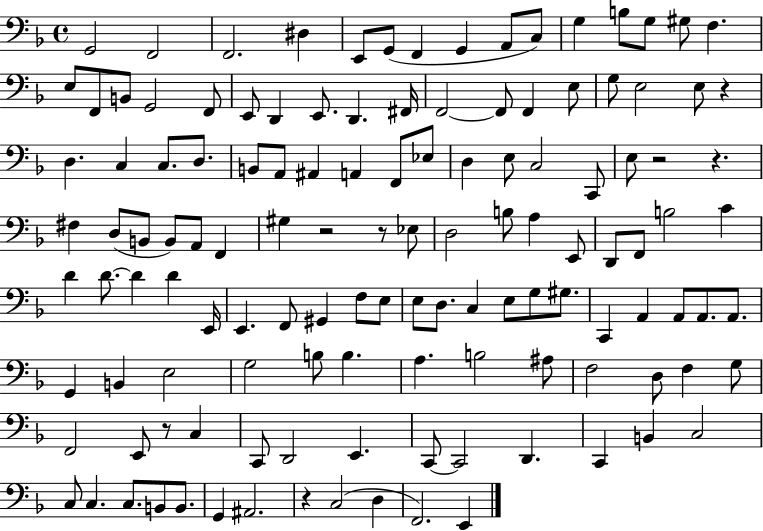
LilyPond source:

{
  \clef bass
  \time 4/4
  \defaultTimeSignature
  \key f \major
  g,2 f,2 | f,2. dis4 | e,8 g,8( f,4 g,4 a,8 c8) | g4 b8 g8 gis8 f4. | \break e8 f,8 b,8 g,2 f,8 | e,8 d,4 e,8. d,4. fis,16 | f,2~ f,8 f,4 e8 | g8 e2 e8 r4 | \break d4. c4 c8. d8. | b,8 a,8 ais,4 a,4 f,8 ees8 | d4 e8 c2 c,8 | e8 r2 r4. | \break fis4 d8( b,8 b,8) a,8 f,4 | gis4 r2 r8 ees8 | d2 b8 a4 e,8 | d,8 f,8 b2 c'4 | \break d'4 d'8.~ d'4 d'4 e,16 | e,4. f,8 gis,4 f8 e8 | e8 d8. c4 e8 g8 gis8. | c,4 a,4 a,8 a,8. a,8. | \break g,4 b,4 e2 | g2 b8 b4. | a4. b2 ais8 | f2 d8 f4 g8 | \break f,2 e,8 r8 c4 | c,8 d,2 e,4. | c,8~ c,2 d,4. | c,4 b,4 c2 | \break c8 c4. c8. b,8 b,8. | g,4 ais,2. | r4 c2( d4 | f,2.) e,4 | \break \bar "|."
}